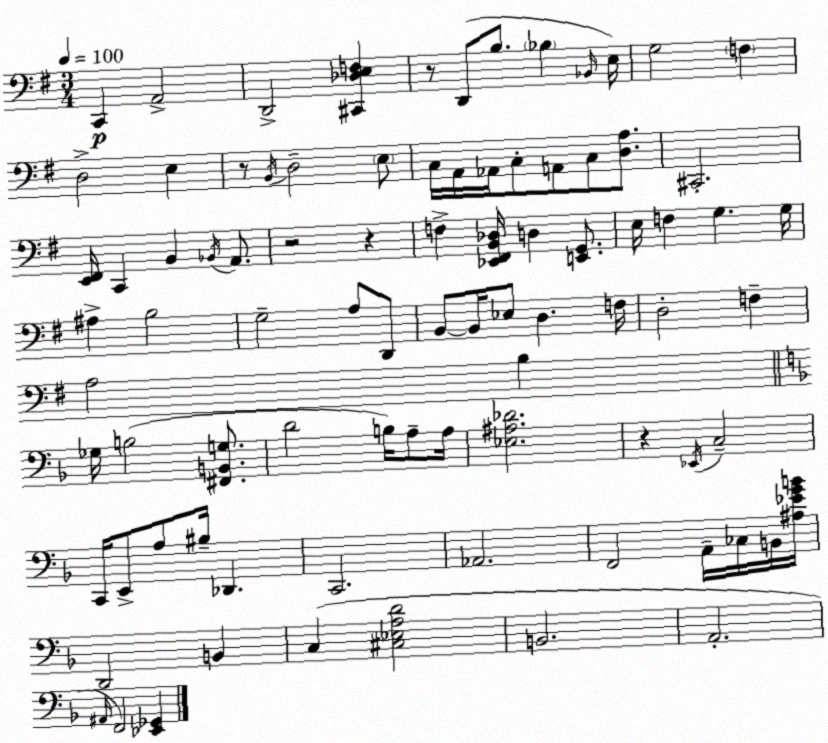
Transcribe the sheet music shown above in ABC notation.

X:1
T:
M:3/4
L:1/8
Q:1/4=100
K:G clef=bass
!p!C,,2 !accent!A,,4 | !accent!D,,4 [^C,,_D,E,=F,]2 | z (D,, B,3/2 _B,2 {_B,,/2} E,/2) | G,4 =F,2 |
!accent!D,4 E,2 | z {/B,,/2} !tenuto!D,4 E, | C,/2 A,,/2 _A,,/2 .C, =A,, C, [D,=A,]3/2 | .^C,,6 |
[E,,F,,]/2 C,,2 B,,2 {/_B,,/2} A,,3/2 | z4 z2 | !accent!=F,2 [_E,,^F,,B,,_D,]/2 =D,2 [=E,,G,,]3/2 | E,/2 =F,2 G,3 G,/2 |
!accent!^A,2 B,4 | !tenuto!G,4 A, D,, | B,,- B,,/2 _E, D,3 =F,/2 | .D,4 !tenuto!=F,2 |
A,4 B,2 ||
K:F clef=bass
_G,/2 (=B,4 [^F,,=B,,=G,]3/2 | D4 =B,/2) !tenuto!A, A,/2 | [_E,^A,_D]6 | z2 {/_E,,/2} !tenuto!C,4 |
C,,/2 !accent!E,, A, !tenuto!^B,/2 _D,,3 | C,,6 | _A,,6 | F,,4 !tenuto!A,,/2 _C,/2 =B,,/2 [^A,_EG=B]/2 |
D,,4 =B,,2 | (C,2 [^C,_E,A,D]4 | =B,,6 | .A,,6 |
{^A,,/2} F,,4) [_E,,_G,,]2 |]